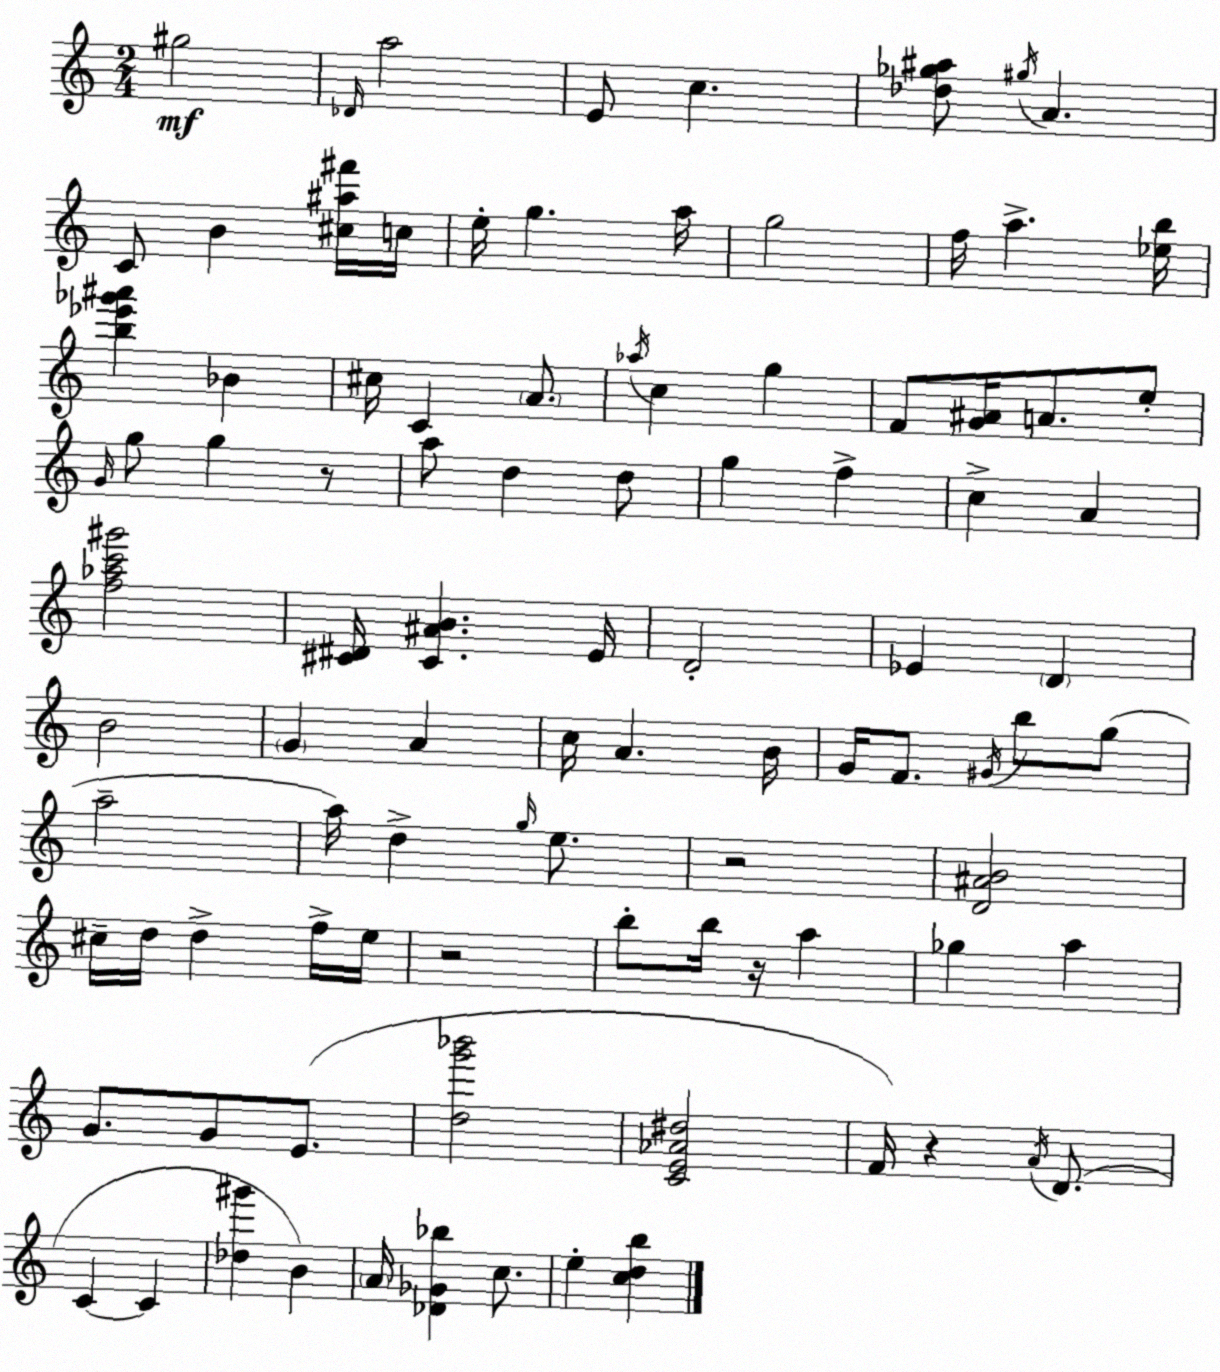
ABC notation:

X:1
T:
M:2/4
L:1/8
K:C
!mf!^g4 | {_D/2} a4 | E c3 | [_d_g^a] {/^g/2} =A3 |
C B2 [^c^a^f']/2 =c/2 | .e/2 g3 a/2 | g4 | f/2 !accent!a3 [_eb]/2 |
[b_e'_g'^a']2 _B2 | ^c/2 =C2 A3/2 | {/_a/2} c2 g2 | F [G^A]/2 =A3/2 .e |
{G/2} g g2 z | a d2 d | g2 !accent!f2 | !accent!c2 A2 |
[f_ac'^g']4 | [^C^D]/2 [^C^AB]3 E/2 | .D4 | _E2 D2 |
B4 | G2 A2 | c/2 A3 B/2 | G/2 F3/2 {/^G/2} b (=g |
!tenuto!a4 | a/2) !accent!d2 {g/2} e3/2 | z4 | [D^AB]4 |
!tenuto!^c/2 d/2 !accent!d2 !accent!f/2 e/2 | z4 | .b b/2 z/2 a2 | _g2 a2 |
G3/2 G (E3/2 | [dg'_b']4 | [CE_A^d]4 | F/2) z2 {/A/2} (D3/2 |
C2- C2 | [_d^g']2 B2) | A/2 [_D_G_b]2 c3/2 | .e2 [cdb]2 |]